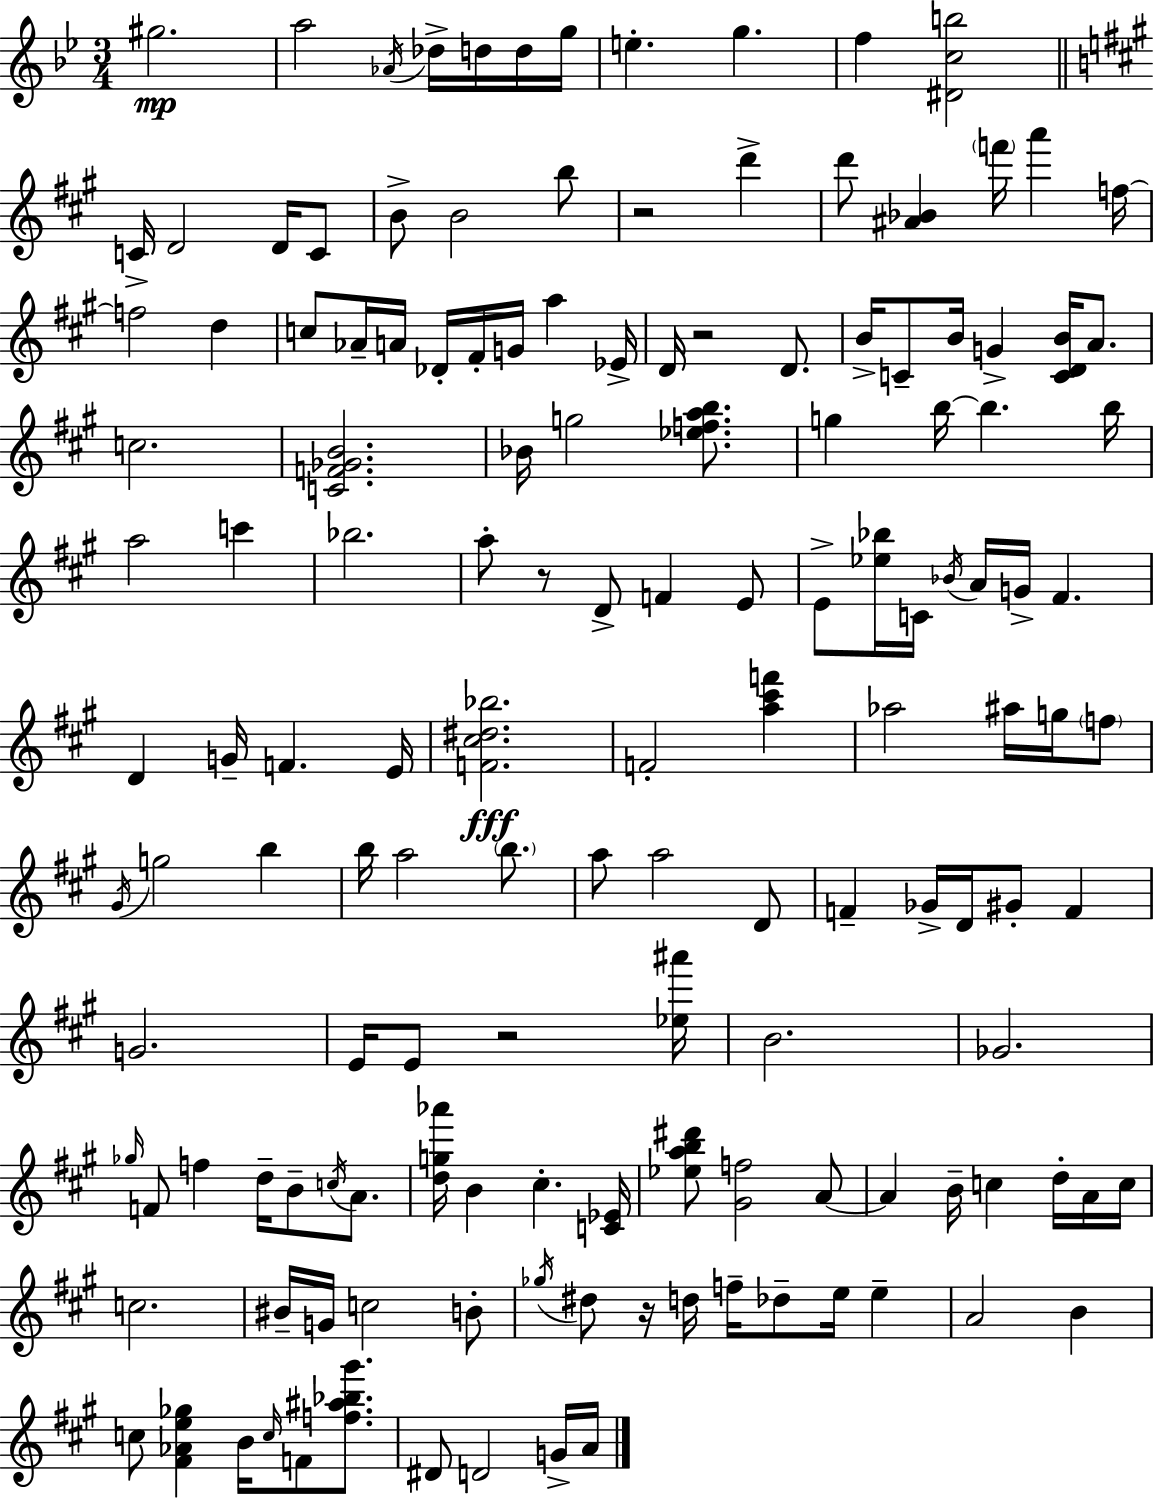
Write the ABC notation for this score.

X:1
T:
M:3/4
L:1/8
K:Bb
!mp!^g6 | a4 {/_A/2} !accent!_d/2 =d/2 =d/2 g/2 | .=e3 g3 | f2 [^Dc=b]4 ||
K:A
!accent!=C/2 D4 D/2 =C | !accent!B B4 b | z4 !accent!d'2 | d' [^A_B]2 =f'/2 =a'2 =f/2- |
=f4 d2 | =c !tenuto!_A/2 =A/2 ._D/2 .F/2 =G/2 =a2 !accent!_E/2 | D/2 z4 D3/2 | !accent!B/2 !tenuto!=C B/2 !accent!=G2 [=CDB]/2 A3/2 |
=c6 | [=C=F_GB]6 | _B/2 =g4 [_e=fa=b]3/2 | =g2 b/2- b3 b/2 |
a4 =c'2 | _b6 | .a z !accent!D =F2 E | !accent!E [_e_b]/2 =C/2 {/_B/2} A/2 !accent!=G/2 F3 |
D2 !tenuto!=G/2 =F3 E/2 | !fff![=Fc^d_b]6 | .=F4 [ac'=f']2 | _a4 ^a/2 =g/2 =f |
{/G/2} =g4 b2 | b/2 a4 b3/2 | a a4 D | !tenuto!=F2 !accent!_G/2 D/2 .^G =F2 |
=G6 | E/2 E z4 [_e^a']/2 | B6 | _G6 |
{_g/2} =F =f2 !tenuto!d/2 !tenuto!B {/=c/2} A3/2 | [d=g_a']/2 B2 .c3 [=C_E]/2 | [_eab^d'] [G=f]4 A- | A2 !tenuto!B/2 =c2 .d/2 A/2 =c/2 |
=c6 | !tenuto!^B/2 =G/2 =c4 .=B | {/_g/2} ^d z/2 =d/2 !tenuto!=f/2 !tenuto!_d e/2 !tenuto!e2 | A4 B2 |
=c [F_Ae_g]2 B/2 {=c/2} =F [=f^a_b^g']3/2 | ^D =D4 !accent!=G/2 A/2 |]